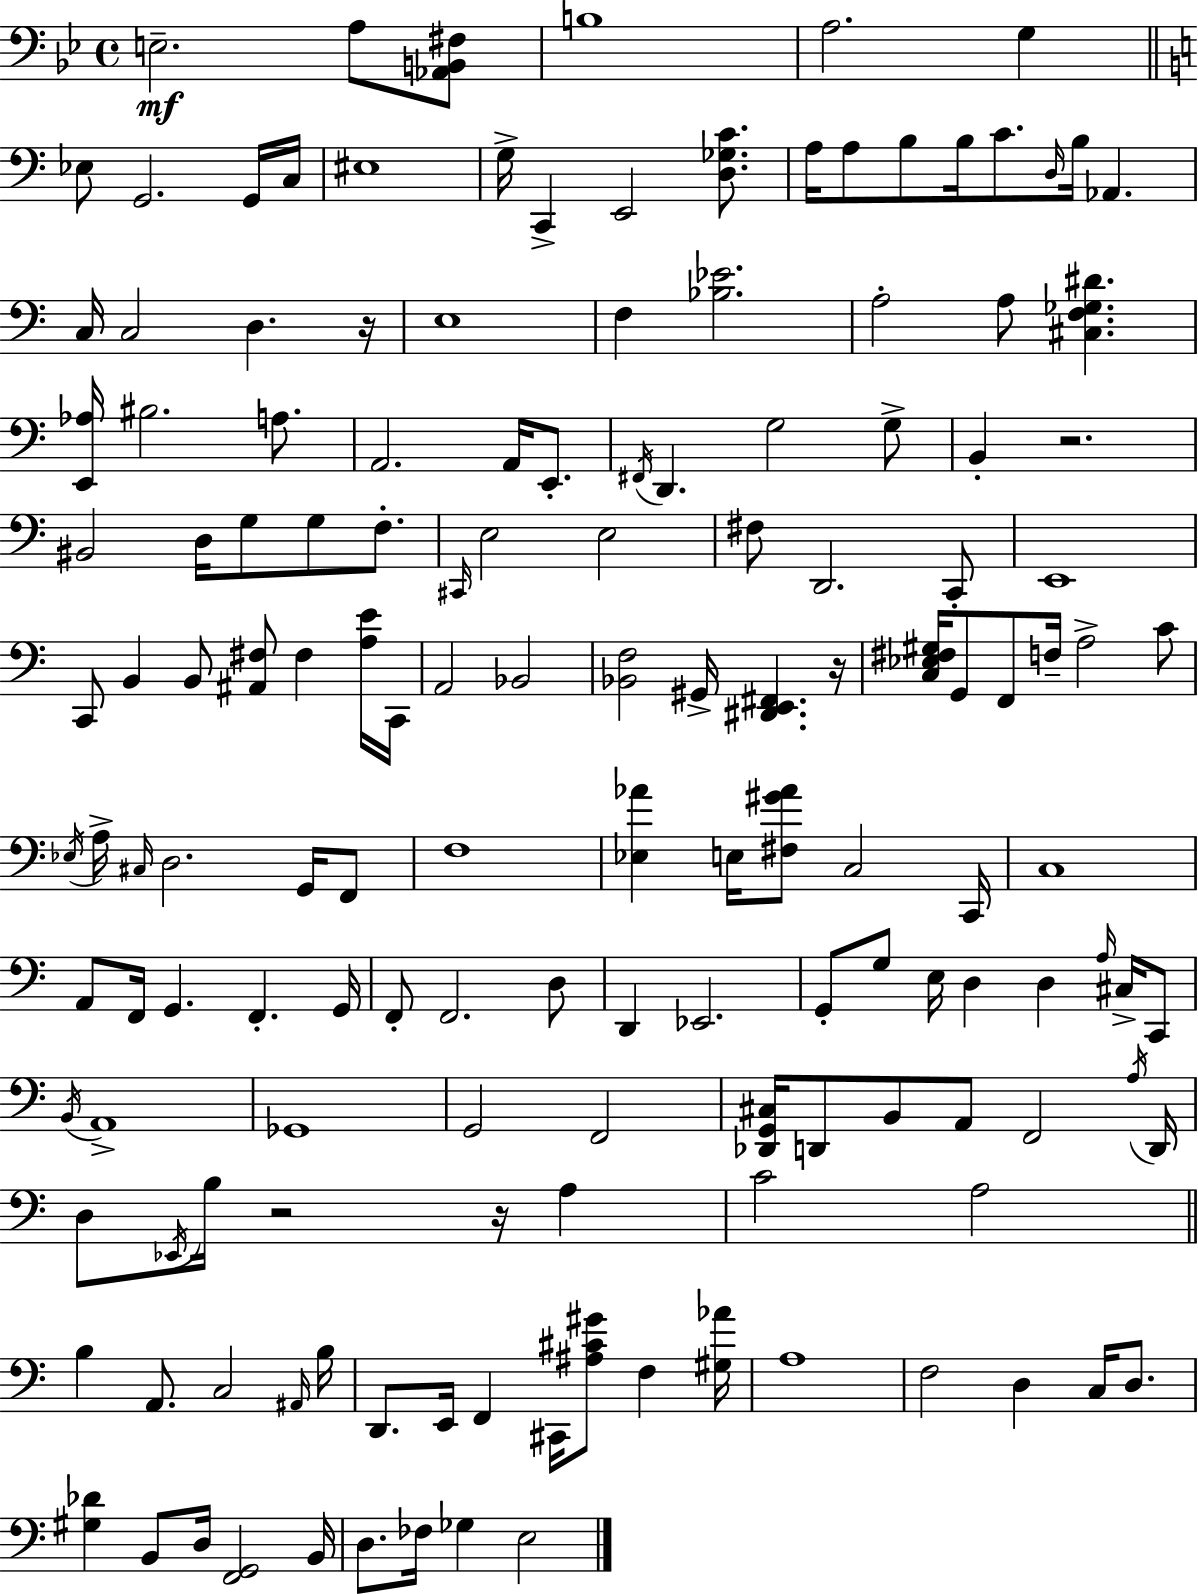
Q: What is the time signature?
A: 4/4